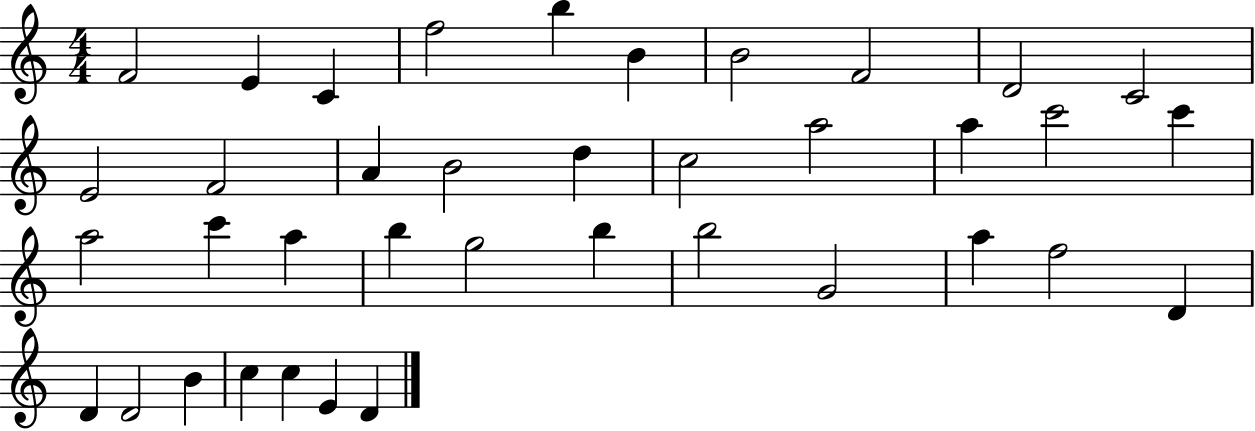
F4/h E4/q C4/q F5/h B5/q B4/q B4/h F4/h D4/h C4/h E4/h F4/h A4/q B4/h D5/q C5/h A5/h A5/q C6/h C6/q A5/h C6/q A5/q B5/q G5/h B5/q B5/h G4/h A5/q F5/h D4/q D4/q D4/h B4/q C5/q C5/q E4/q D4/q